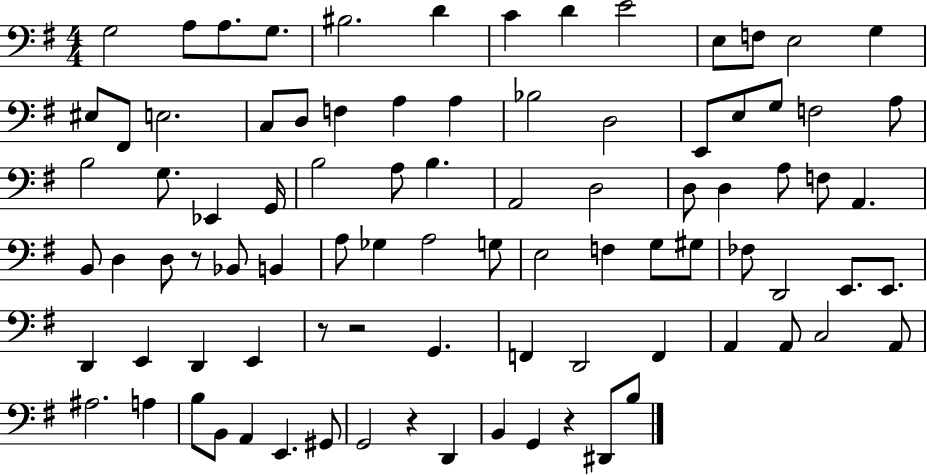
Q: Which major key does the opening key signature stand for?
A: G major